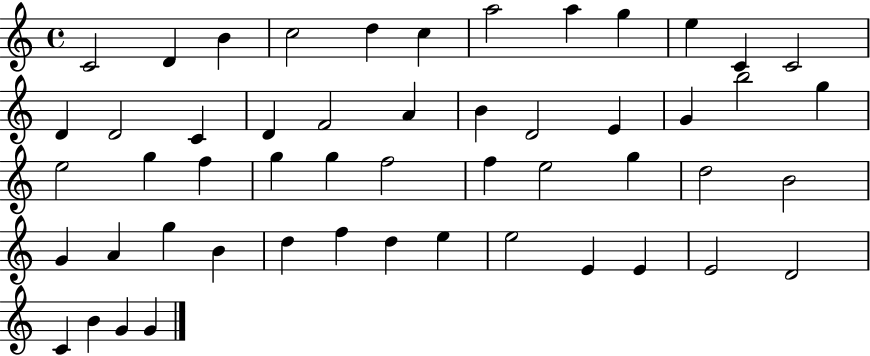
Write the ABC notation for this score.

X:1
T:
M:C
L:1/8
K:C
C4 D2 B2 | c4 d2 c2 | a4 a2 g2 | e2 C2 C4 |
D2 D4 C2 | D2 F4 A2 | B2 D4 E2 | G2 b4 g2 |
e4 g2 f2 | g2 g2 f4 | f2 e4 g2 | d4 B4 |
G2 A2 g2 B2 | d2 f2 d2 e2 | e4 E2 E2 | E4 D4 |
C2 B2 G2 G2 |]